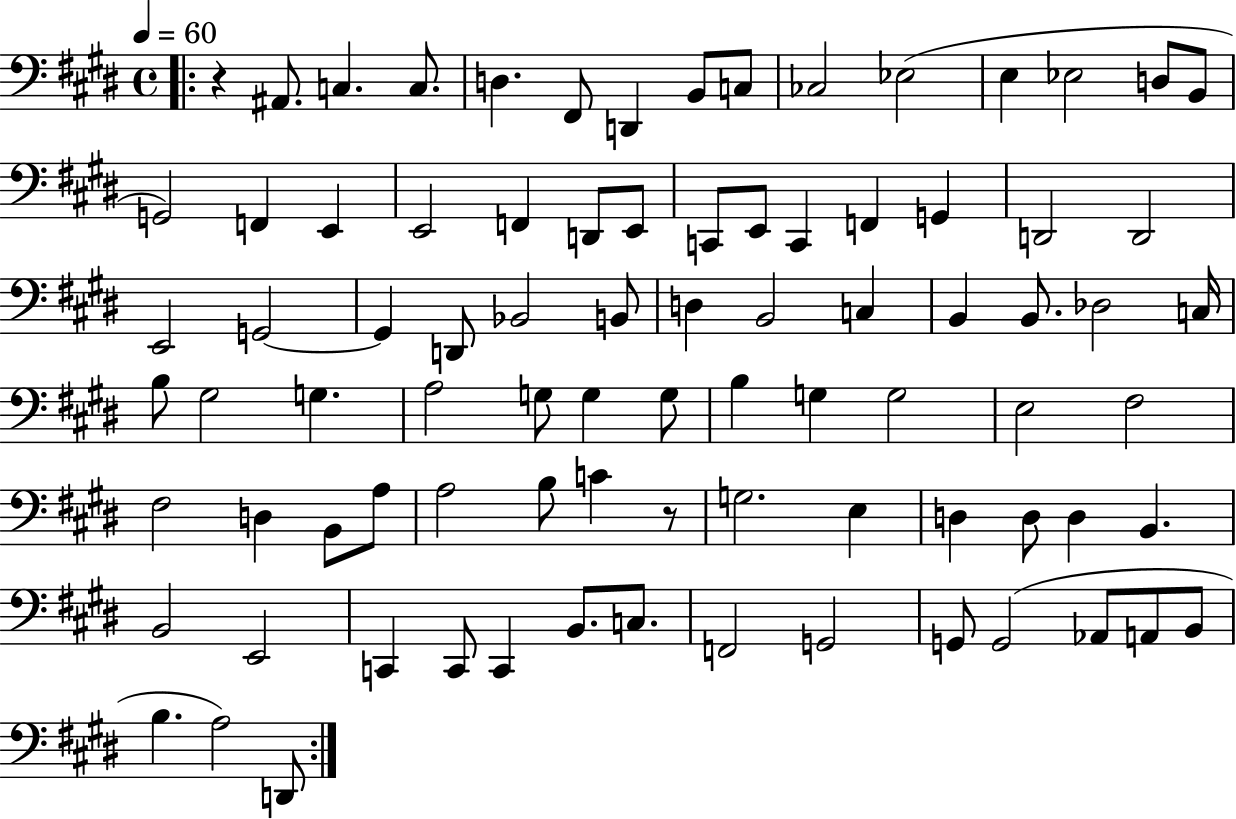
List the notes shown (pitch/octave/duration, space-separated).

R/q A#2/e. C3/q. C3/e. D3/q. F#2/e D2/q B2/e C3/e Cb3/h Eb3/h E3/q Eb3/h D3/e B2/e G2/h F2/q E2/q E2/h F2/q D2/e E2/e C2/e E2/e C2/q F2/q G2/q D2/h D2/h E2/h G2/h G2/q D2/e Bb2/h B2/e D3/q B2/h C3/q B2/q B2/e. Db3/h C3/s B3/e G#3/h G3/q. A3/h G3/e G3/q G3/e B3/q G3/q G3/h E3/h F#3/h F#3/h D3/q B2/e A3/e A3/h B3/e C4/q R/e G3/h. E3/q D3/q D3/e D3/q B2/q. B2/h E2/h C2/q C2/e C2/q B2/e. C3/e. F2/h G2/h G2/e G2/h Ab2/e A2/e B2/e B3/q. A3/h D2/e